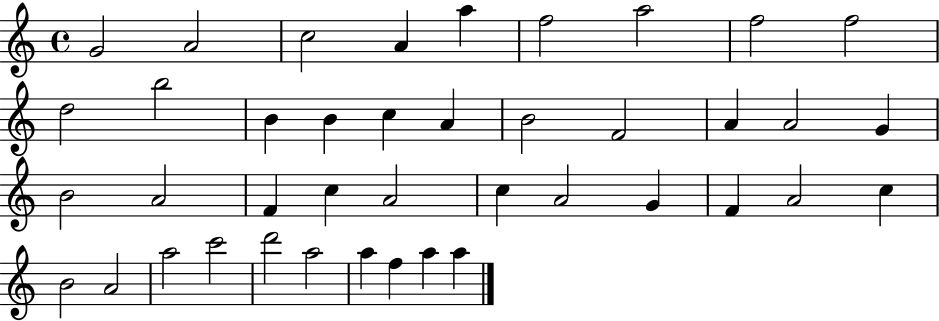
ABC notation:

X:1
T:
M:C
L:1/8
K:C
G4 A4 | c4 A2 a2 | f4 a4 | f4 f4 |
d4 b4 | B2 B2 c2 A2 | B4 F4 | A2 A4 G2 |
B4 A4 | F2 c2 A4 | c2 A4 G2 | F2 A4 c2 |
B4 A4 | a4 c'4 | d'4 a4 | a2 f2 a2 a2 |]